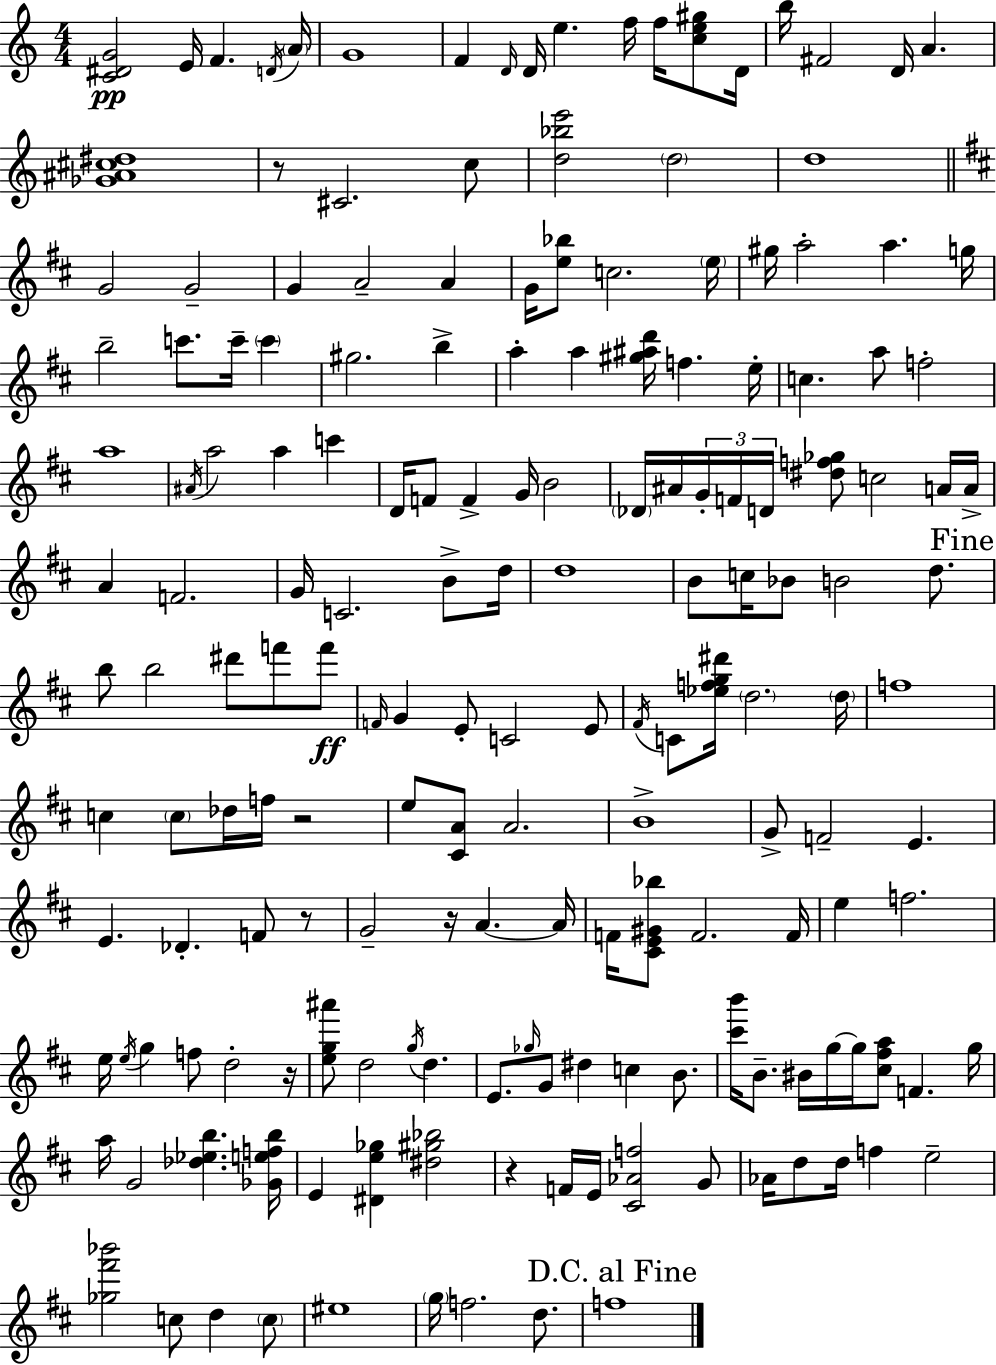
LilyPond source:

{
  \clef treble
  \numericTimeSignature
  \time 4/4
  \key c \major
  <c' dis' g'>2\pp e'16 f'4. \acciaccatura { d'16 } \parenthesize a'16 | g'1 | f'4 \grace { d'16 } d'16 e''4. f''16 f''16 <c'' e'' gis''>8 d'16 | b''16 fis'2 d'16 a'4. | \break <ges' ais' cis'' dis''>1 | r8 cis'2. c''8 | <d'' bes'' e'''>2 \parenthesize d''2 | d''1 | \break \bar "||" \break \key d \major g'2 g'2-- | g'4 a'2-- a'4 | g'16 <e'' bes''>8 c''2. \parenthesize e''16 | gis''16 a''2-. a''4. g''16 | \break b''2-- c'''8. c'''16-- \parenthesize c'''4 | gis''2. b''4-> | a''4-. a''4 <gis'' ais'' d'''>16 f''4. e''16-. | c''4. a''8 f''2-. | \break a''1 | \acciaccatura { ais'16 } a''2 a''4 c'''4 | d'16 f'8 f'4-> g'16 b'2 | \parenthesize des'16 ais'16 \tuplet 3/2 { g'16-. f'16 d'16 } <dis'' f'' ges''>8 c''2 a'16 a'16-> | \break a'4 f'2. | g'16 c'2. b'8-> d''16 | d''1 | b'8 c''16 bes'8 b'2 d''8. | \break \once \override Score.RehearsalMark.break-visibility = #begin-of-line-invisible \once \override Score.RehearsalMark.self-alignment-X = #RIGHT \mark "Fine" b''8 b''2 dis'''8 f'''8 f'''8\ff | \grace { f'16 } g'4 e'8-. c'2 e'8 | \acciaccatura { fis'16 } c'8 <ees'' f'' g'' dis'''>16 \parenthesize d''2. \parenthesize d''16 | f''1 | \break c''4 \parenthesize c''8 des''16 f''16 r2 | e''8 <cis' a'>8 a'2. | b'1-> | g'8-> f'2-- e'4. | \break e'4. des'4.-. f'8 r8 | g'2-- r16 a'4.~ a'16 | f'16 <cis' e' gis' bes''>8 f'2. f'16 | e''4 f''2. | \break e''16 \acciaccatura { e''16 } g''4 f''8 d''2-. r16 | <e'' g'' ais'''>8 d''2 \acciaccatura { g''16 } d''4. | e'8. \grace { ges''16 } g'8 dis''4 c''4 b'8. | <cis''' b'''>16 b'8.-- bis'16 g''16~ g''16 <cis'' fis'' a''>8 f'4. g''16 | \break a''16 g'2 <des'' ees'' b''>4. <ges' e'' f'' b''>16 | e'4 <dis' e'' ges''>4 <dis'' gis'' bes''>2 | r4 f'16 e'16 <cis' aes' f''>2 g'8 | aes'16 d''8 d''16 f''4 e''2-- | \break <ges'' fis''' bes'''>2 c''8 d''4 \parenthesize c''8 | eis''1 | \parenthesize g''16 f''2. d''8. | f''1 | \break \once \override Score.RehearsalMark.break-visibility = #begin-of-line-invisible \once \override Score.RehearsalMark.self-alignment-X = #RIGHT \mark "D.C. al Fine" \bar "|."
}